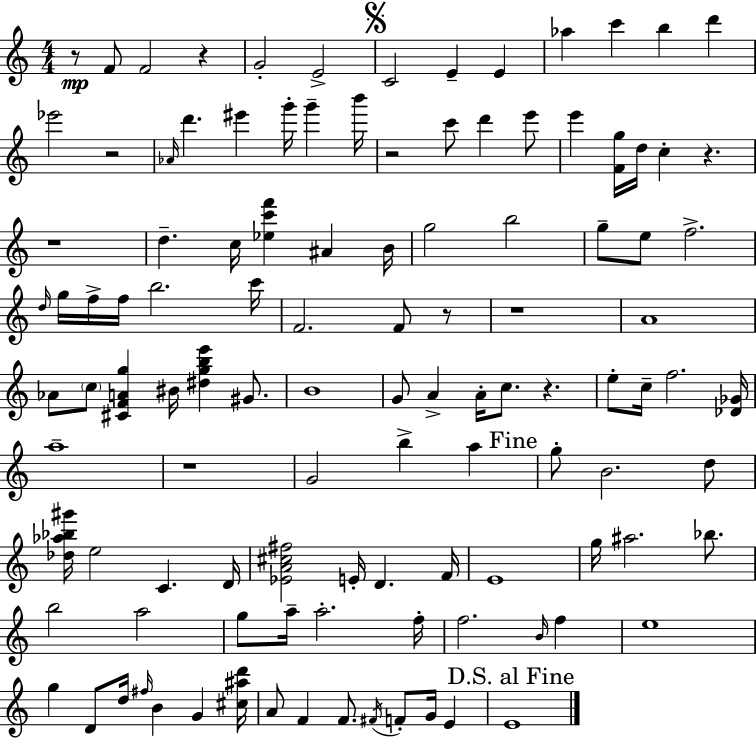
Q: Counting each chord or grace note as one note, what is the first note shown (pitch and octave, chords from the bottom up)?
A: F4